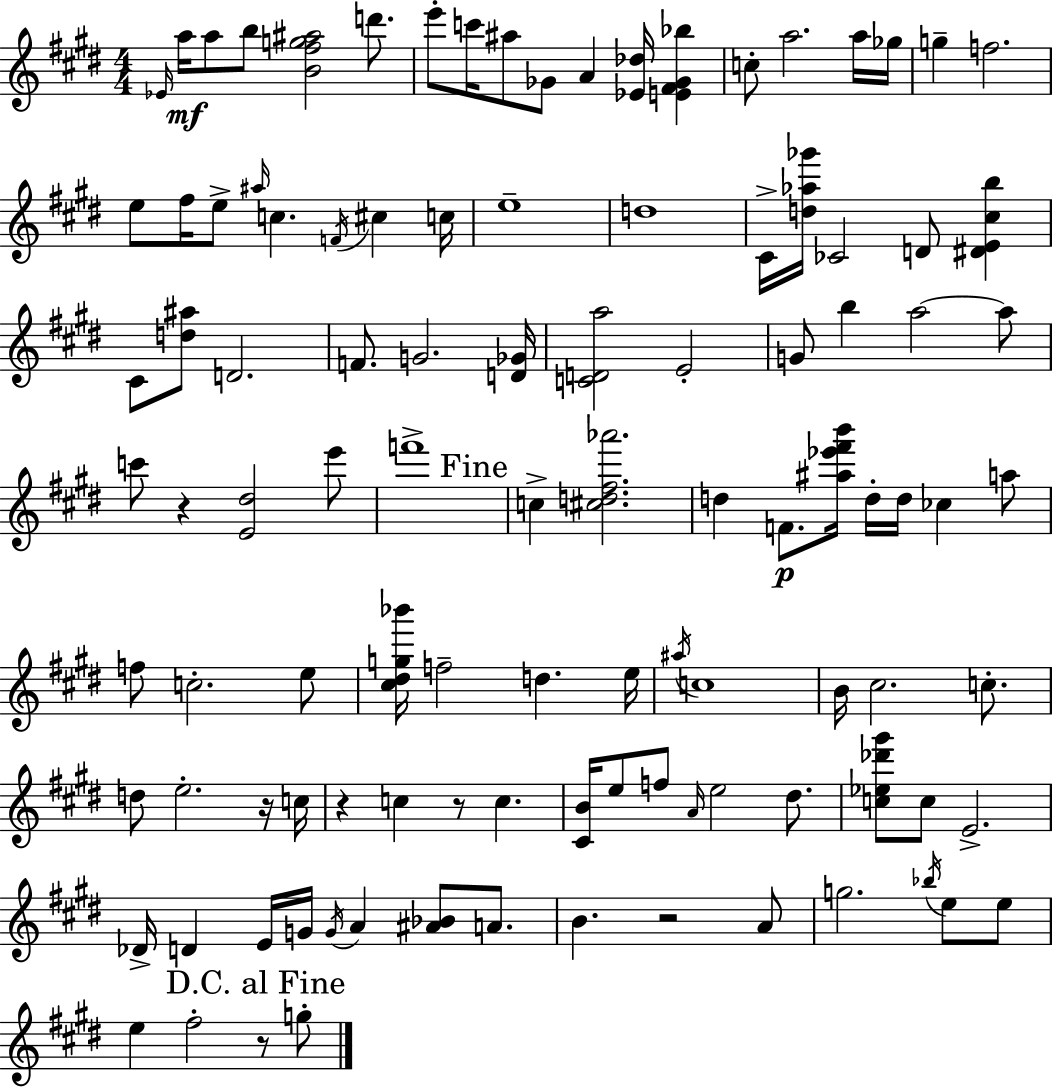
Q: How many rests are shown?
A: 6